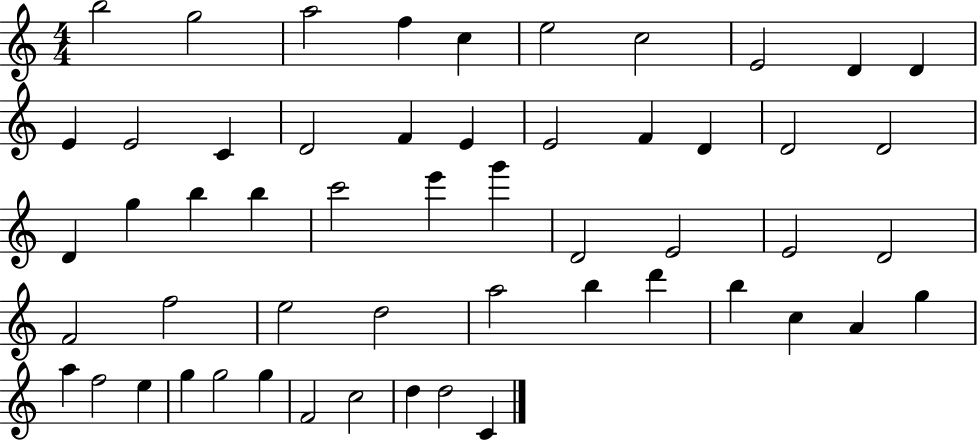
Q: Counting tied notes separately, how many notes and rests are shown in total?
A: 54